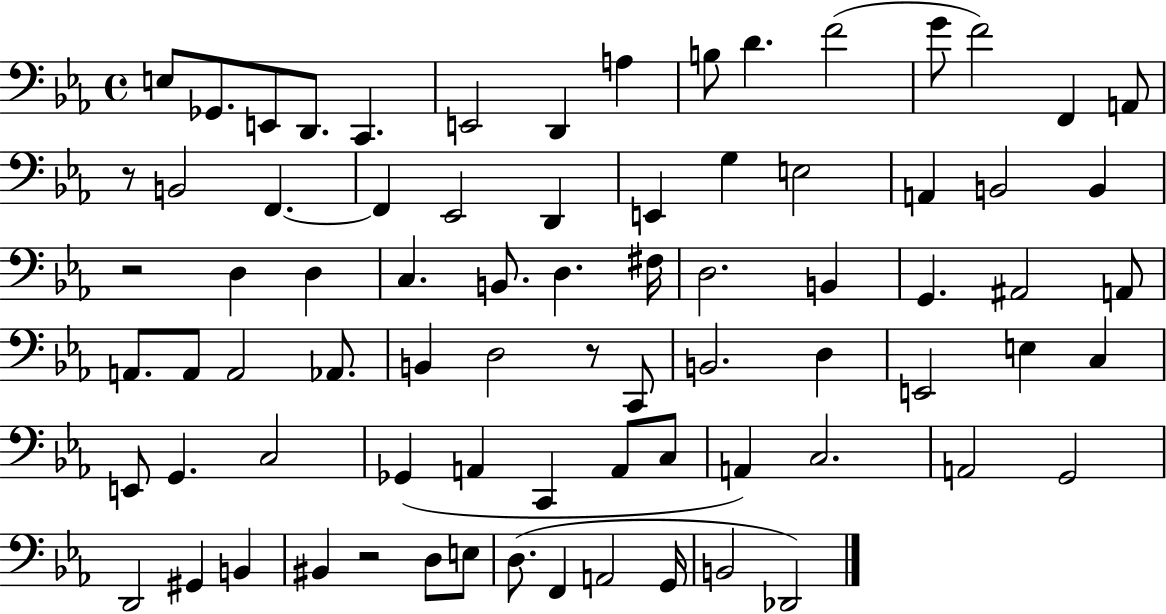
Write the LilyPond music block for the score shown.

{
  \clef bass
  \time 4/4
  \defaultTimeSignature
  \key ees \major
  e8 ges,8. e,8 d,8. c,4. | e,2 d,4 a4 | b8 d'4. f'2( | g'8 f'2) f,4 a,8 | \break r8 b,2 f,4.~ | f,4 ees,2 d,4 | e,4 g4 e2 | a,4 b,2 b,4 | \break r2 d4 d4 | c4. b,8. d4. fis16 | d2. b,4 | g,4. ais,2 a,8 | \break a,8. a,8 a,2 aes,8. | b,4 d2 r8 c,8 | b,2. d4 | e,2 e4 c4 | \break e,8 g,4. c2 | ges,4( a,4 c,4 a,8 c8 | a,4) c2. | a,2 g,2 | \break d,2 gis,4 b,4 | bis,4 r2 d8 e8 | d8.( f,4 a,2 g,16 | b,2 des,2) | \break \bar "|."
}